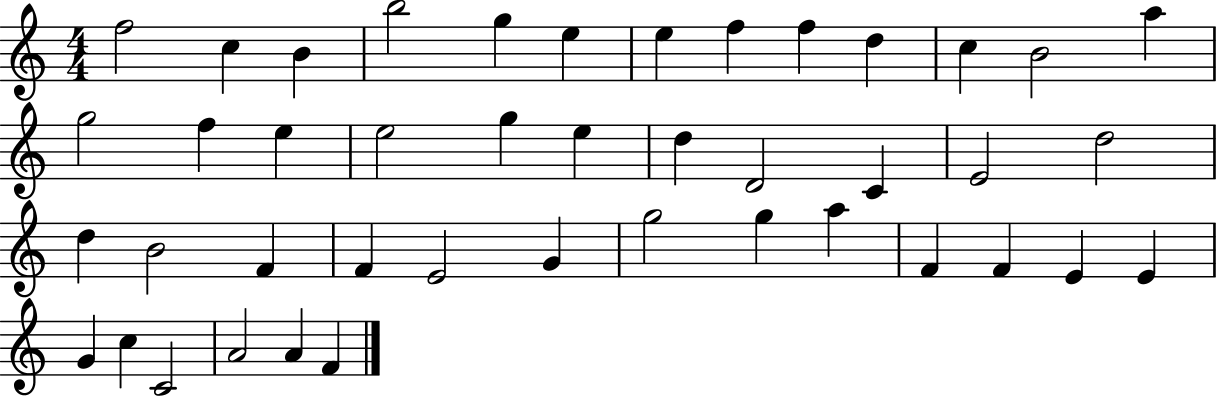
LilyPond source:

{
  \clef treble
  \numericTimeSignature
  \time 4/4
  \key c \major
  f''2 c''4 b'4 | b''2 g''4 e''4 | e''4 f''4 f''4 d''4 | c''4 b'2 a''4 | \break g''2 f''4 e''4 | e''2 g''4 e''4 | d''4 d'2 c'4 | e'2 d''2 | \break d''4 b'2 f'4 | f'4 e'2 g'4 | g''2 g''4 a''4 | f'4 f'4 e'4 e'4 | \break g'4 c''4 c'2 | a'2 a'4 f'4 | \bar "|."
}